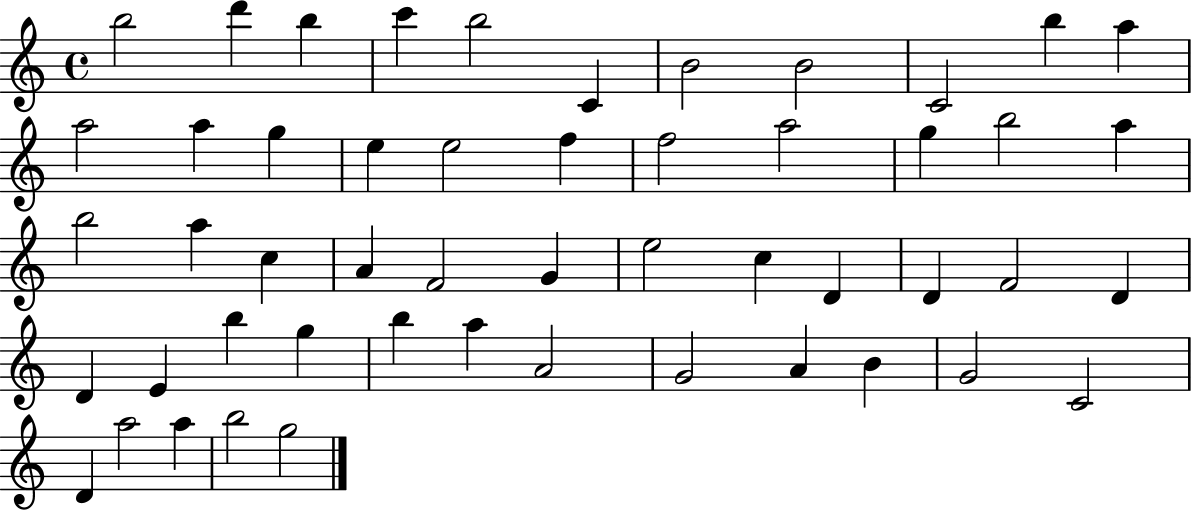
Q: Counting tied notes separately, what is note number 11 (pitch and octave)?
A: A5